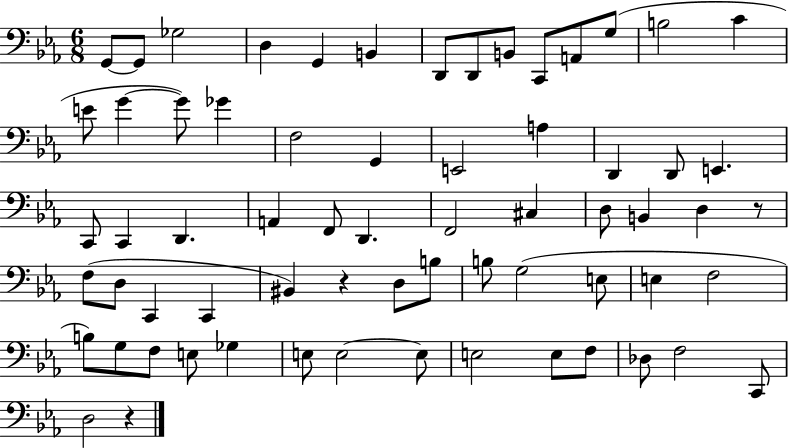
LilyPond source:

{
  \clef bass
  \numericTimeSignature
  \time 6/8
  \key ees \major
  g,8~ g,8 ges2 | d4 g,4 b,4 | d,8 d,8 b,8 c,8 a,8 g8( | b2 c'4 | \break e'8 g'4~ g'8) ges'4 | f2 g,4 | e,2 a4 | d,4 d,8 e,4. | \break c,8 c,4 d,4. | a,4 f,8 d,4. | f,2 cis4 | d8 b,4 d4 r8 | \break f8( d8 c,4 c,4 | bis,4) r4 d8 b8 | b8 g2( e8 | e4 f2 | \break b8) g8 f8 e8 ges4 | e8 e2~ e8 | e2 e8 f8 | des8 f2 c,8 | \break d2 r4 | \bar "|."
}